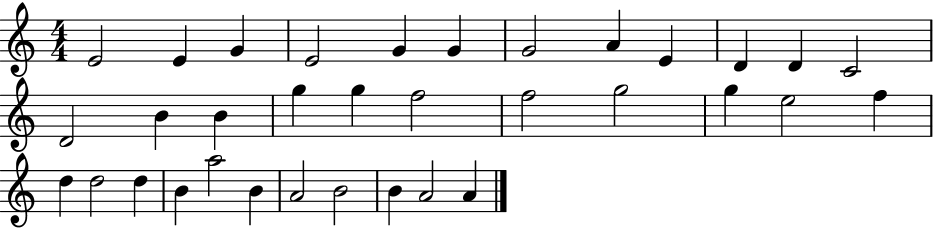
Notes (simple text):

E4/h E4/q G4/q E4/h G4/q G4/q G4/h A4/q E4/q D4/q D4/q C4/h D4/h B4/q B4/q G5/q G5/q F5/h F5/h G5/h G5/q E5/h F5/q D5/q D5/h D5/q B4/q A5/h B4/q A4/h B4/h B4/q A4/h A4/q